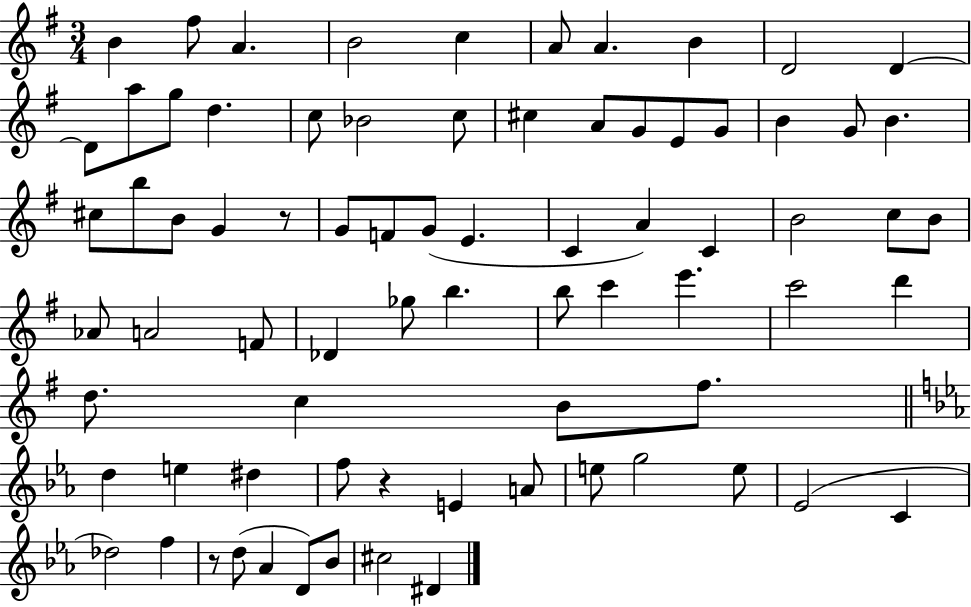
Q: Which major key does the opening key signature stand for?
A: G major